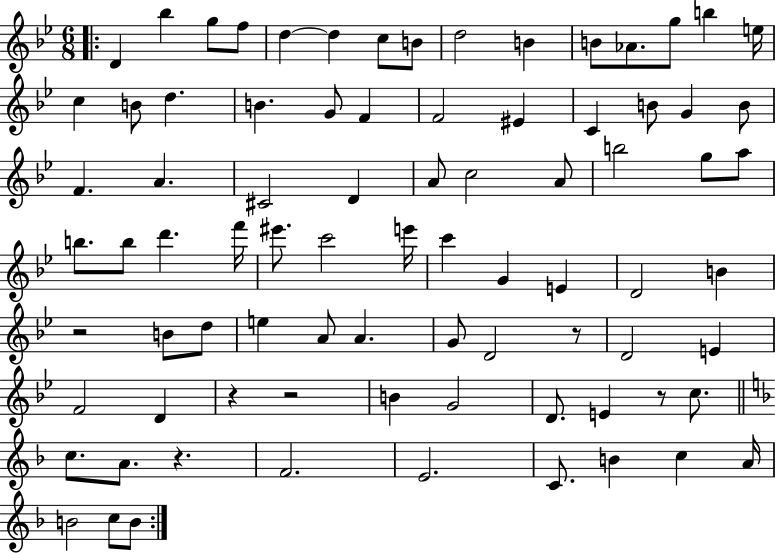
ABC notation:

X:1
T:
M:6/8
L:1/8
K:Bb
|: D2 b2 g f | d2- d2 c =B | d4 =B2 | =B _A3/2 g =b2 =e/2 |
c2 =B d3 | =B3 G F2 | F4 ^E2 | C2 =B G2 =B |
F3 A3 | ^C4 D2 | A c4 A | =b4 g a |
=b3/2 =b d'3 f'/2 | ^e'3/2 c'4 =e'/2 | c'2 G2 =E2 | D4 =B2 |
z4 =B d | =e2 A A3 | G D4 z | D4 =E2 |
F4 D2 | z2 z4 | =B2 G4 | D3/2 =E2 z c3/2 ||
K:Dm
c3/2 A3/2 z3 | F6 | E6 | C3/2 =B2 c2 A/2 |
=B4 c =B :|